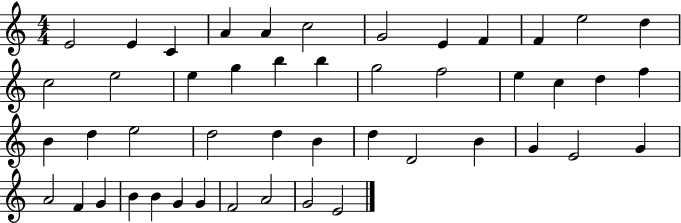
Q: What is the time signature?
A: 4/4